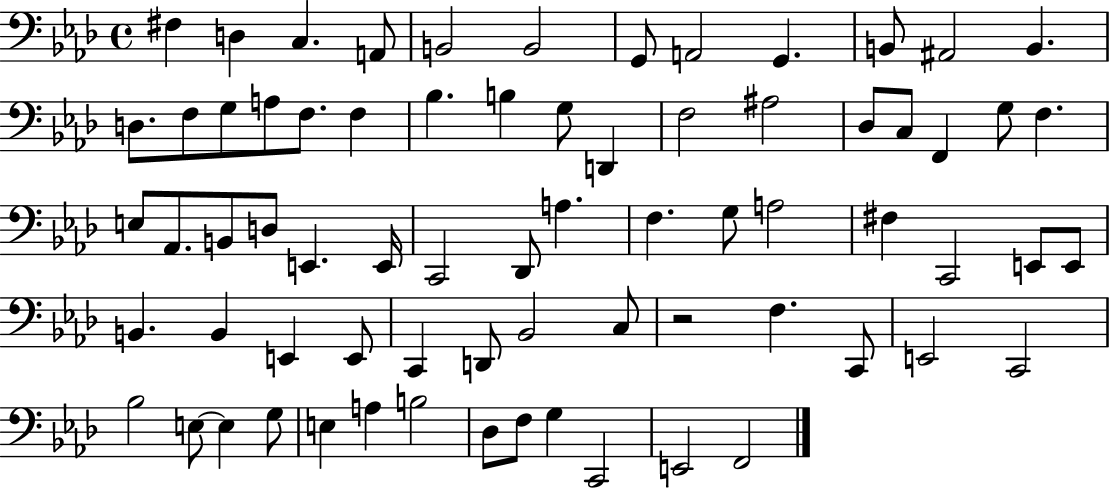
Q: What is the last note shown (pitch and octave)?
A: F2